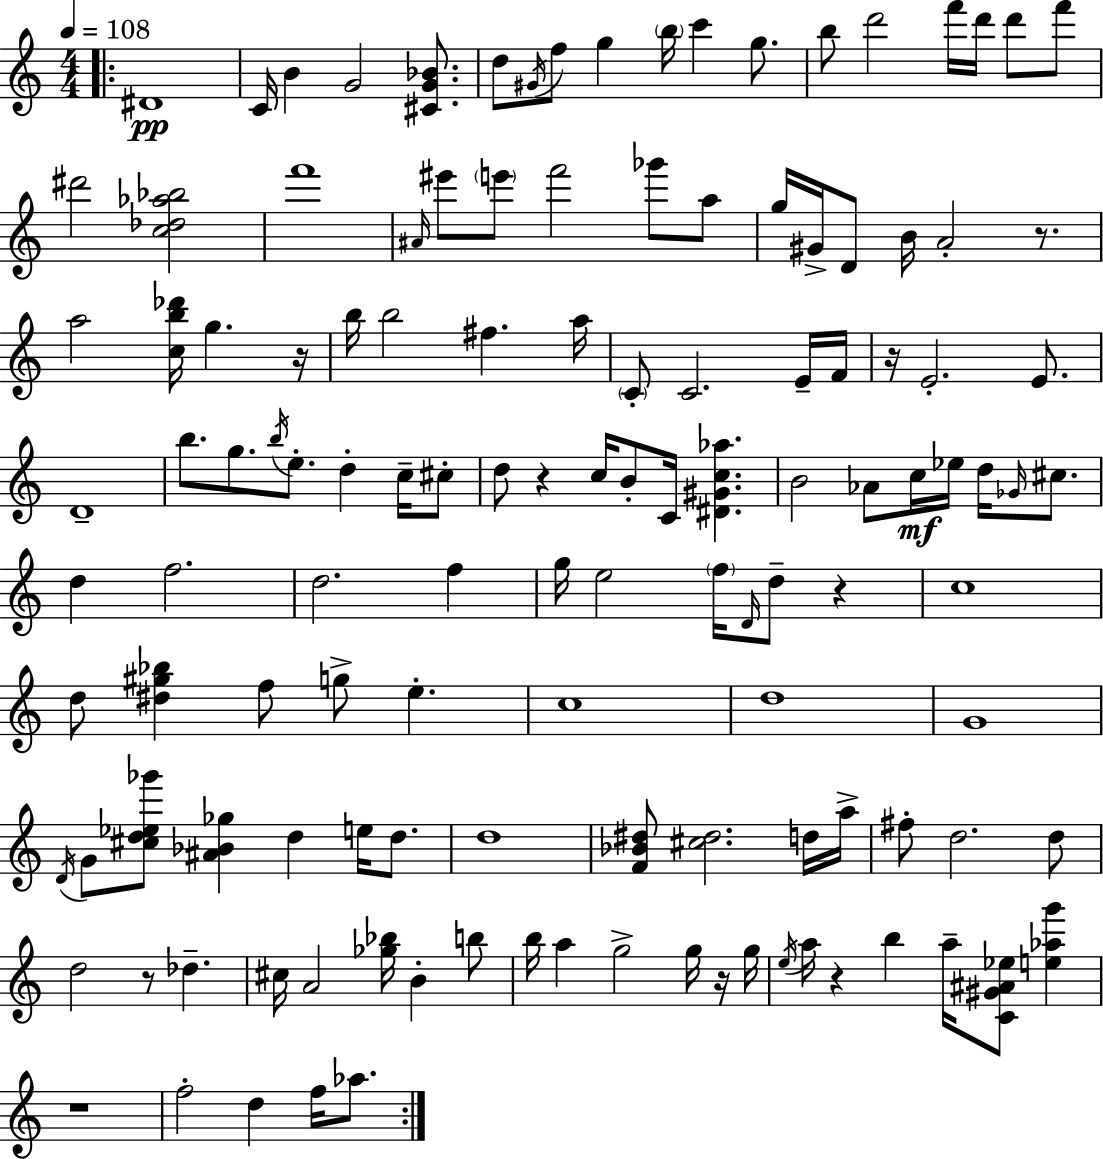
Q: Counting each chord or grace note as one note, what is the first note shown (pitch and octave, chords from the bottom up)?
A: D#4